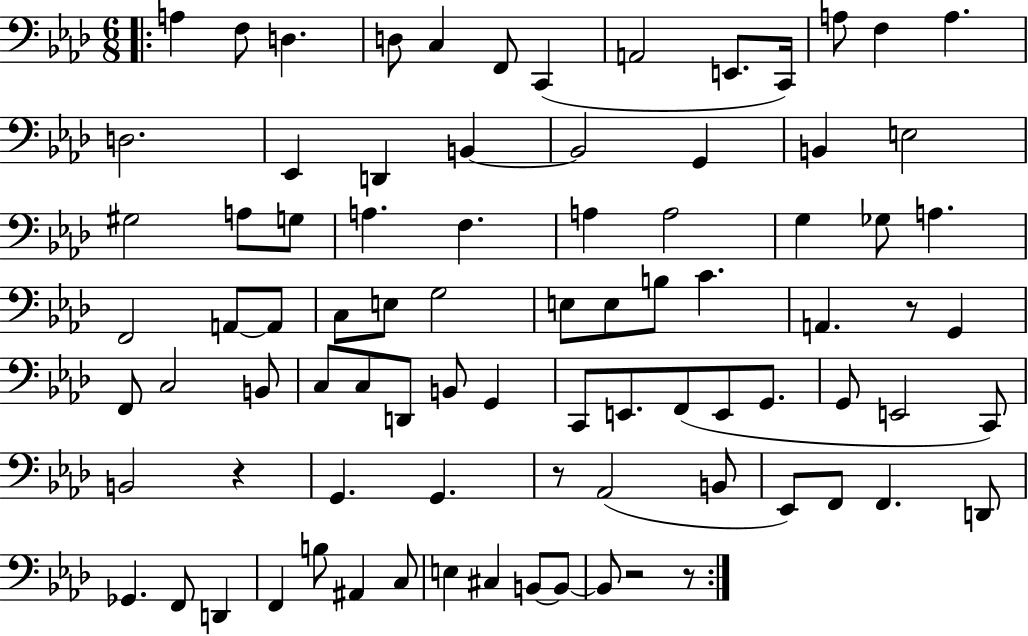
{
  \clef bass
  \numericTimeSignature
  \time 6/8
  \key aes \major
  \repeat volta 2 { \bar ".|:" a4 f8 d4. | d8 c4 f,8 c,4( | a,2 e,8. c,16) | a8 f4 a4. | \break d2. | ees,4 d,4 b,4~ | b,2 g,4 | b,4 e2 | \break gis2 a8 g8 | a4. f4. | a4 a2 | g4 ges8 a4. | \break f,2 a,8~ a,8 | c8 e8 g2 | e8 e8 b8 c'4. | a,4. r8 g,4 | \break f,8 c2 b,8 | c8 c8 d,8 b,8 g,4 | c,8 e,8. f,8( e,8 g,8. | g,8 e,2 c,8) | \break b,2 r4 | g,4. g,4. | r8 aes,2( b,8 | ees,8) f,8 f,4. d,8 | \break ges,4. f,8 d,4 | f,4 b8 ais,4 c8 | e4 cis4 b,8~ b,8~ | b,8 r2 r8 | \break }
}